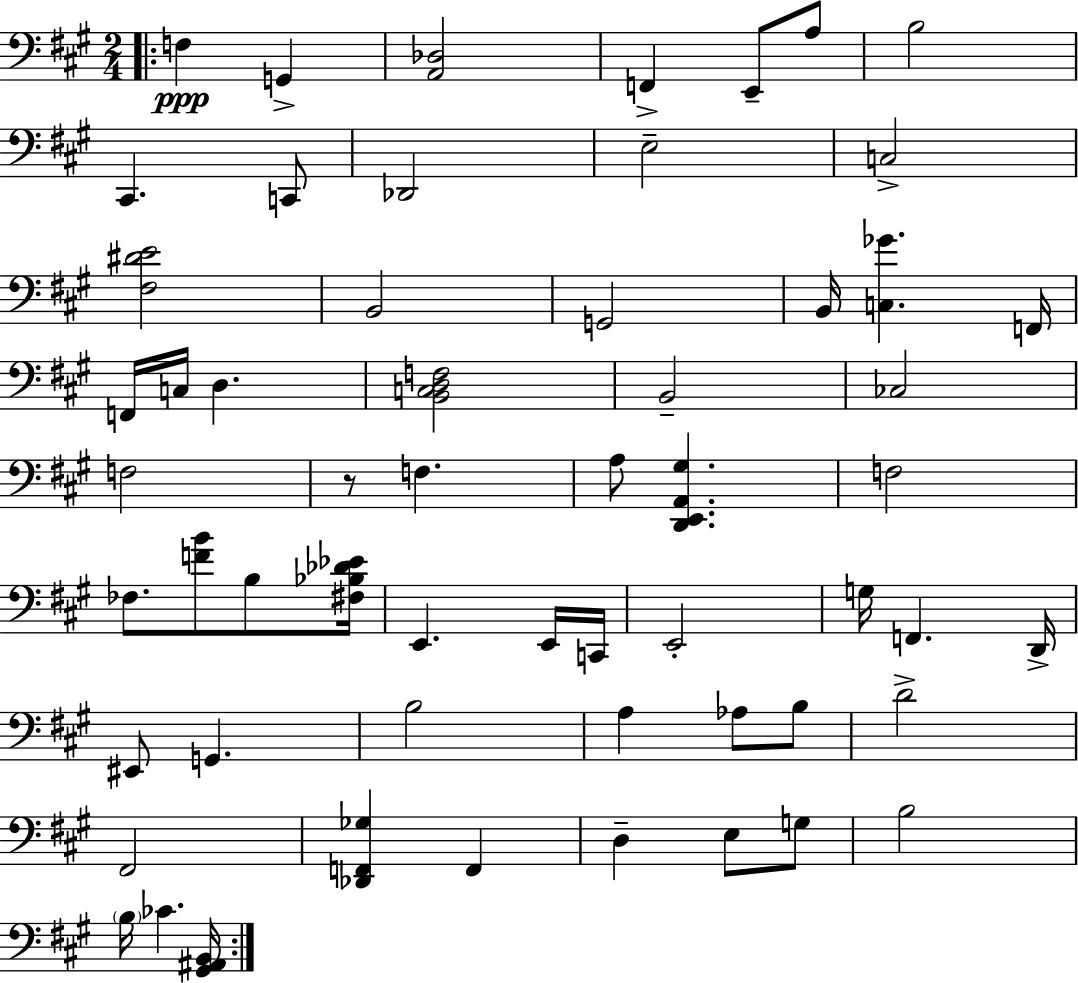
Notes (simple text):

F3/q G2/q [A2,Db3]/h F2/q E2/e A3/e B3/h C#2/q. C2/e Db2/h E3/h C3/h [F#3,D#4,E4]/h B2/h G2/h B2/s [C3,Gb4]/q. F2/s F2/s C3/s D3/q. [B2,C3,D3,F3]/h B2/h Cb3/h F3/h R/e F3/q. A3/e [D2,E2,A2,G#3]/q. F3/h Fb3/e. [F4,B4]/e B3/e [F#3,Bb3,Db4,Eb4]/s E2/q. E2/s C2/s E2/h G3/s F2/q. D2/s E#2/e G2/q. B3/h A3/q Ab3/e B3/e D4/h F#2/h [Db2,F2,Gb3]/q F2/q D3/q E3/e G3/e B3/h B3/s Cb4/q. [G#2,A#2,B2]/s